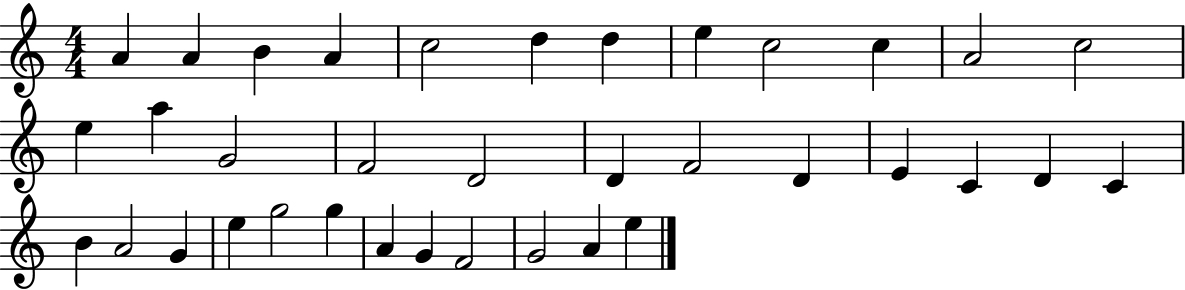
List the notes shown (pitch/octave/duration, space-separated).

A4/q A4/q B4/q A4/q C5/h D5/q D5/q E5/q C5/h C5/q A4/h C5/h E5/q A5/q G4/h F4/h D4/h D4/q F4/h D4/q E4/q C4/q D4/q C4/q B4/q A4/h G4/q E5/q G5/h G5/q A4/q G4/q F4/h G4/h A4/q E5/q